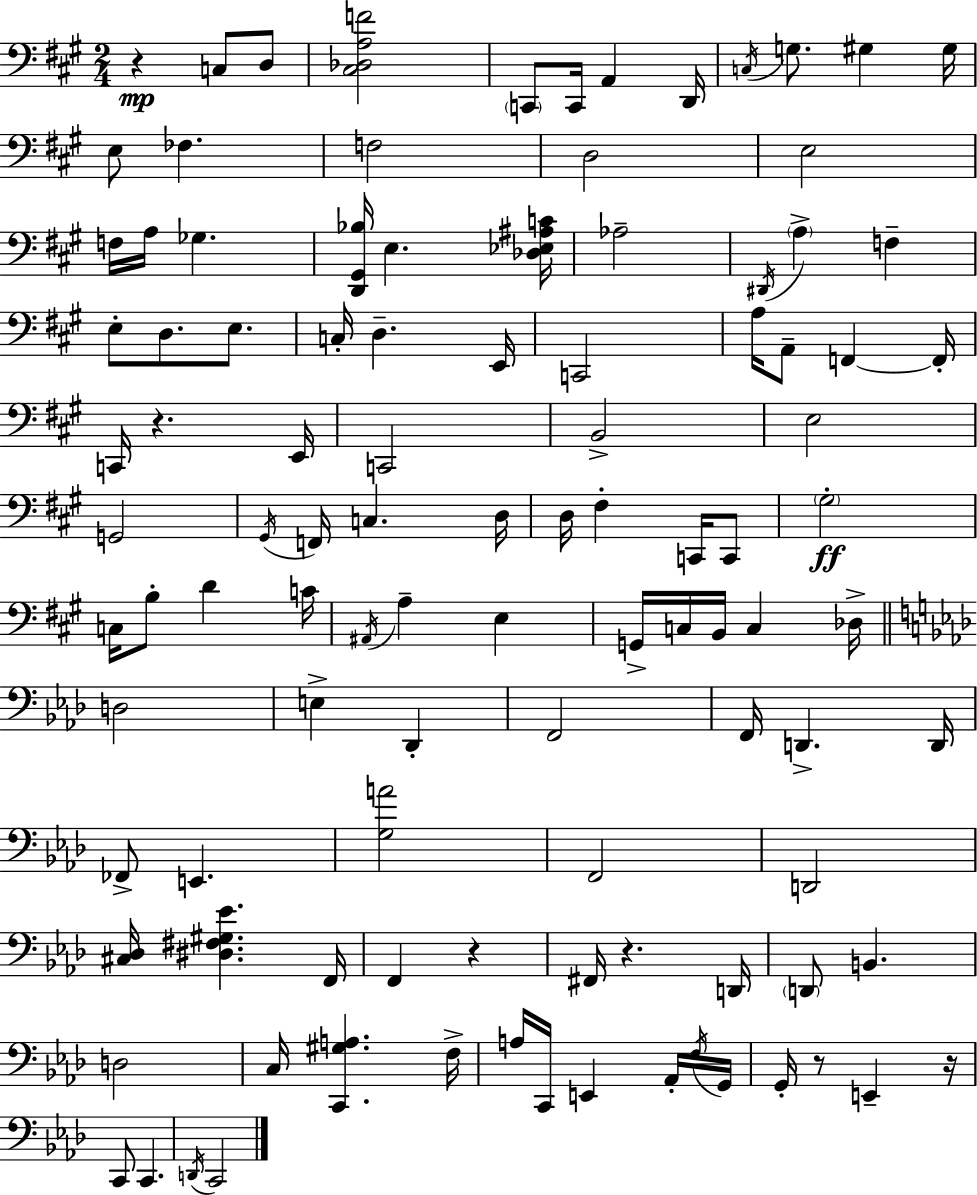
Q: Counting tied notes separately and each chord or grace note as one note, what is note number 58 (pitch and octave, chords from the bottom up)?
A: A3